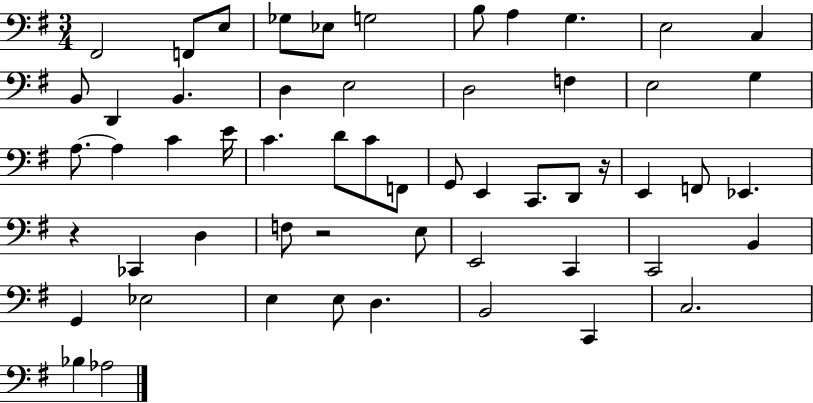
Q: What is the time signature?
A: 3/4